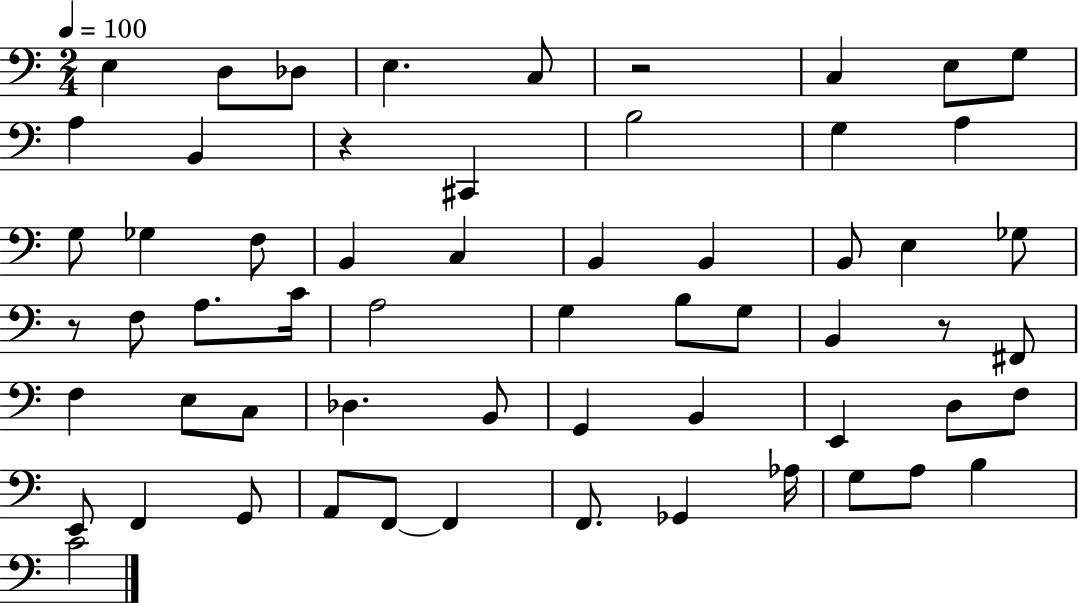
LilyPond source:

{
  \clef bass
  \numericTimeSignature
  \time 2/4
  \key c \major
  \tempo 4 = 100
  e4 d8 des8 | e4. c8 | r2 | c4 e8 g8 | \break a4 b,4 | r4 cis,4 | b2 | g4 a4 | \break g8 ges4 f8 | b,4 c4 | b,4 b,4 | b,8 e4 ges8 | \break r8 f8 a8. c'16 | a2 | g4 b8 g8 | b,4 r8 fis,8 | \break f4 e8 c8 | des4. b,8 | g,4 b,4 | e,4 d8 f8 | \break e,8 f,4 g,8 | a,8 f,8~ f,4 | f,8. ges,4 aes16 | g8 a8 b4 | \break c'2 | \bar "|."
}